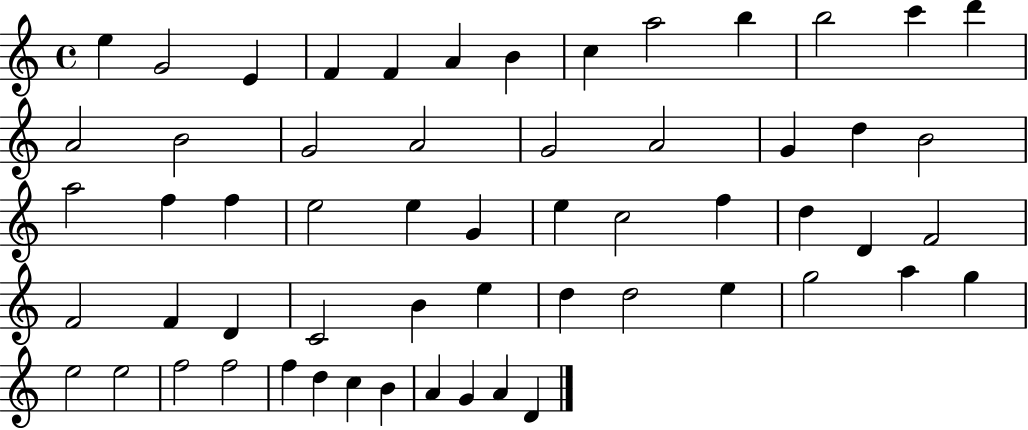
{
  \clef treble
  \time 4/4
  \defaultTimeSignature
  \key c \major
  e''4 g'2 e'4 | f'4 f'4 a'4 b'4 | c''4 a''2 b''4 | b''2 c'''4 d'''4 | \break a'2 b'2 | g'2 a'2 | g'2 a'2 | g'4 d''4 b'2 | \break a''2 f''4 f''4 | e''2 e''4 g'4 | e''4 c''2 f''4 | d''4 d'4 f'2 | \break f'2 f'4 d'4 | c'2 b'4 e''4 | d''4 d''2 e''4 | g''2 a''4 g''4 | \break e''2 e''2 | f''2 f''2 | f''4 d''4 c''4 b'4 | a'4 g'4 a'4 d'4 | \break \bar "|."
}